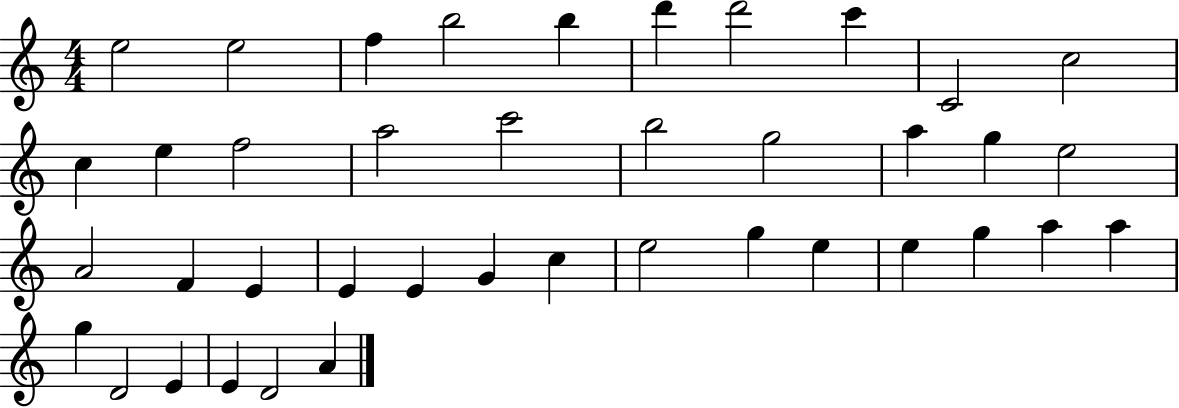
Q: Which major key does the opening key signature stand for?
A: C major